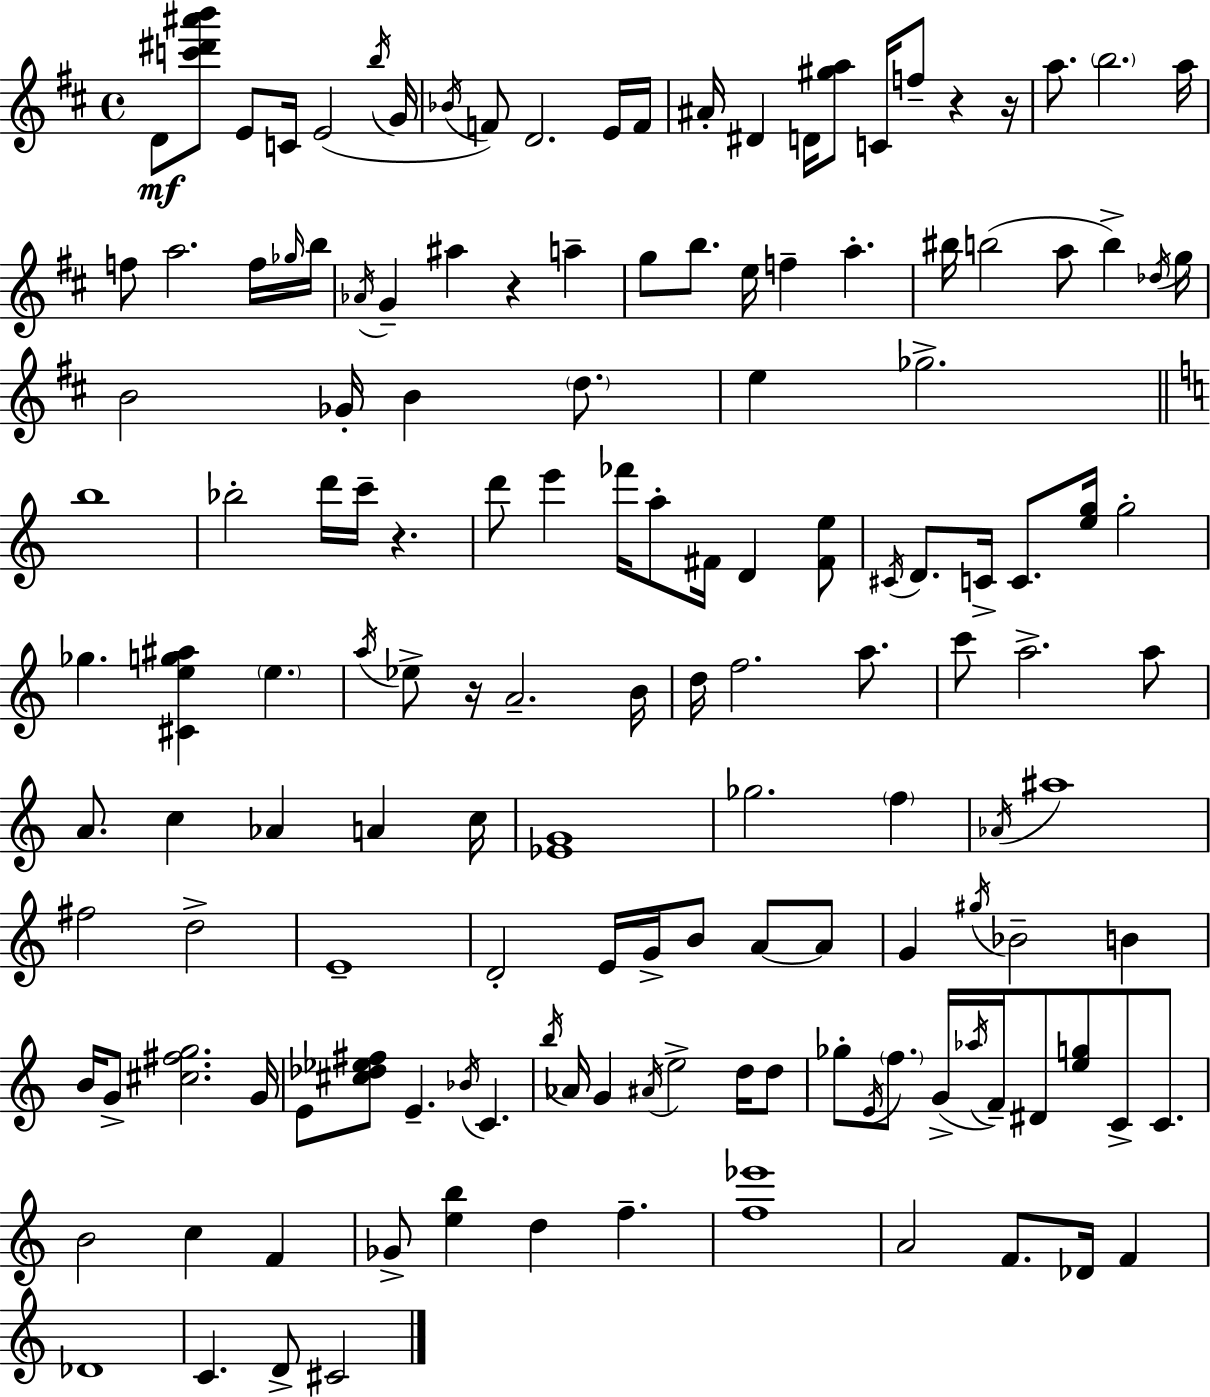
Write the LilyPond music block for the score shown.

{
  \clef treble
  \time 4/4
  \defaultTimeSignature
  \key d \major
  d'8\mf <c''' dis''' ais''' b'''>8 e'8 c'16 e'2( \acciaccatura { b''16 } g'16 | \acciaccatura { bes'16 } f'8) d'2. e'16 f'16 | ais'16-. dis'4 d'16 <gis'' a''>8 c'16 f''8-- r4 r16 | a''8. \parenthesize b''2. a''16 | \break f''8 a''2. f''16 \grace { ges''16 } b''16 | \acciaccatura { aes'16 } g'4-- ais''4 r4 a''4-- | g''8 b''8. e''16 f''4-- a''4.-. | bis''16 b''2( a''8 b''4->) \acciaccatura { des''16 } g''16 | \break b'2 ges'16-. b'4 \parenthesize d''8. | e''4 ges''2.-> | \bar "||" \break \key c \major b''1 | bes''2-. d'''16 c'''16-- r4. | d'''8 e'''4 fes'''16 a''8-. fis'16 d'4 <fis' e''>8 | \acciaccatura { cis'16 } d'8. c'16-> c'8. <e'' g''>16 g''2-. | \break ges''4. <cis' e'' g'' ais''>4 \parenthesize e''4. | \acciaccatura { a''16 } ees''8-> r16 a'2.-- b'16 | d''16 f''2. a''8. | c'''8 a''2.-> a''8 | \break a'8. c''4 aes'4 a'4 c''16 | <ees' g'>1 | ges''2. \parenthesize f''4 | \acciaccatura { aes'16 } ais''1 | \break fis''2 d''2-> | e'1-- | d'2-. e'16 g'16-> b'8 a'8~ a'8 | g'4 \acciaccatura { gis''16 } bes'2-- b'4 | \break b'16 g'8-> <cis'' fis'' g''>2. g'16 | e'8 <cis'' des'' ees'' fis''>8 e'4.-- \acciaccatura { bes'16 } c'4. | \acciaccatura { b''16 } aes'16 g'4 \acciaccatura { ais'16 } e''2-> d''16 d''8 | ges''8-. \acciaccatura { e'16 } \parenthesize f''8. g'16->( \acciaccatura { aes''16 } f'16--) dis'8 <e'' g''>8 c'8-> c'8. | \break b'2 c''4 f'4 | ges'8-> <e'' b''>4 d''4 f''4.-- | <f'' ees'''>1 | a'2 f'8. des'16 f'4 | \break des'1 | c'4. d'8-> cis'2 | \bar "|."
}